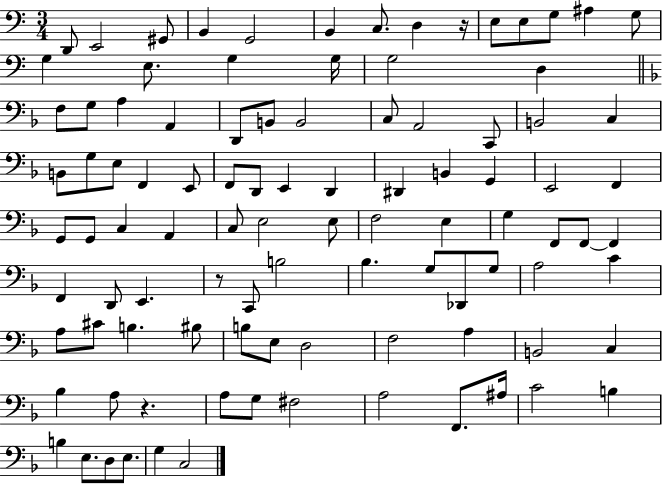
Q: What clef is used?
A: bass